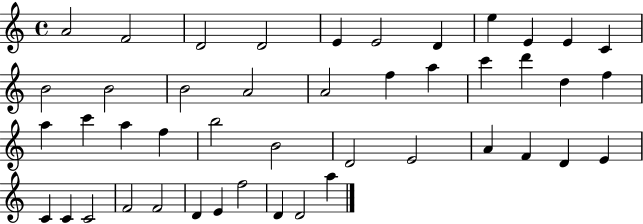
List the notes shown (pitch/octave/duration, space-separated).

A4/h F4/h D4/h D4/h E4/q E4/h D4/q E5/q E4/q E4/q C4/q B4/h B4/h B4/h A4/h A4/h F5/q A5/q C6/q D6/q D5/q F5/q A5/q C6/q A5/q F5/q B5/h B4/h D4/h E4/h A4/q F4/q D4/q E4/q C4/q C4/q C4/h F4/h F4/h D4/q E4/q F5/h D4/q D4/h A5/q